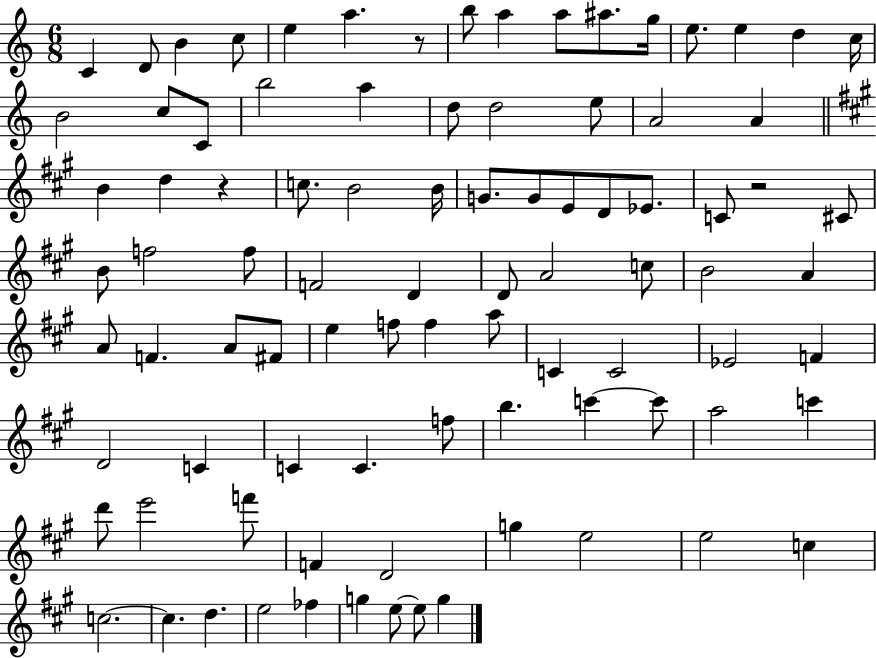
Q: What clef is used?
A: treble